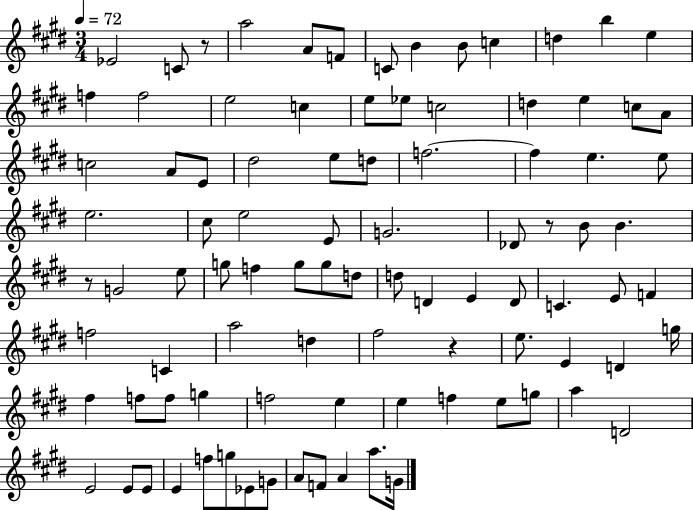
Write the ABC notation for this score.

X:1
T:
M:3/4
L:1/8
Q:1/4=72
K:E
_E4 =C z | a4 A =F | =C B2 B =c2 | =d2 b2 e2 |
=f2 =f4 | e4 =c2 | e _e =c4 | =d2 e2 =c A |
=c4 A E | d4 e =d | =f6- | =f2 e3 e |
e6 | c e4 E | =G6 | _D z B B3 |
z =G4 e | =g =f2 =g =g =d | =d =D2 E2 =D | =C3 E =F2 |
=f4 =C2 | a4 =d2 | f4 z2 | e3/2 E2 =D2 =g/2 |
f2 =f =f =g2 | =f4 e2 | e2 =f2 e =g | a2 =D4 |
E4 E E | E2 =f =g _E =G | A =F A2 a3/2 =G/2 |]